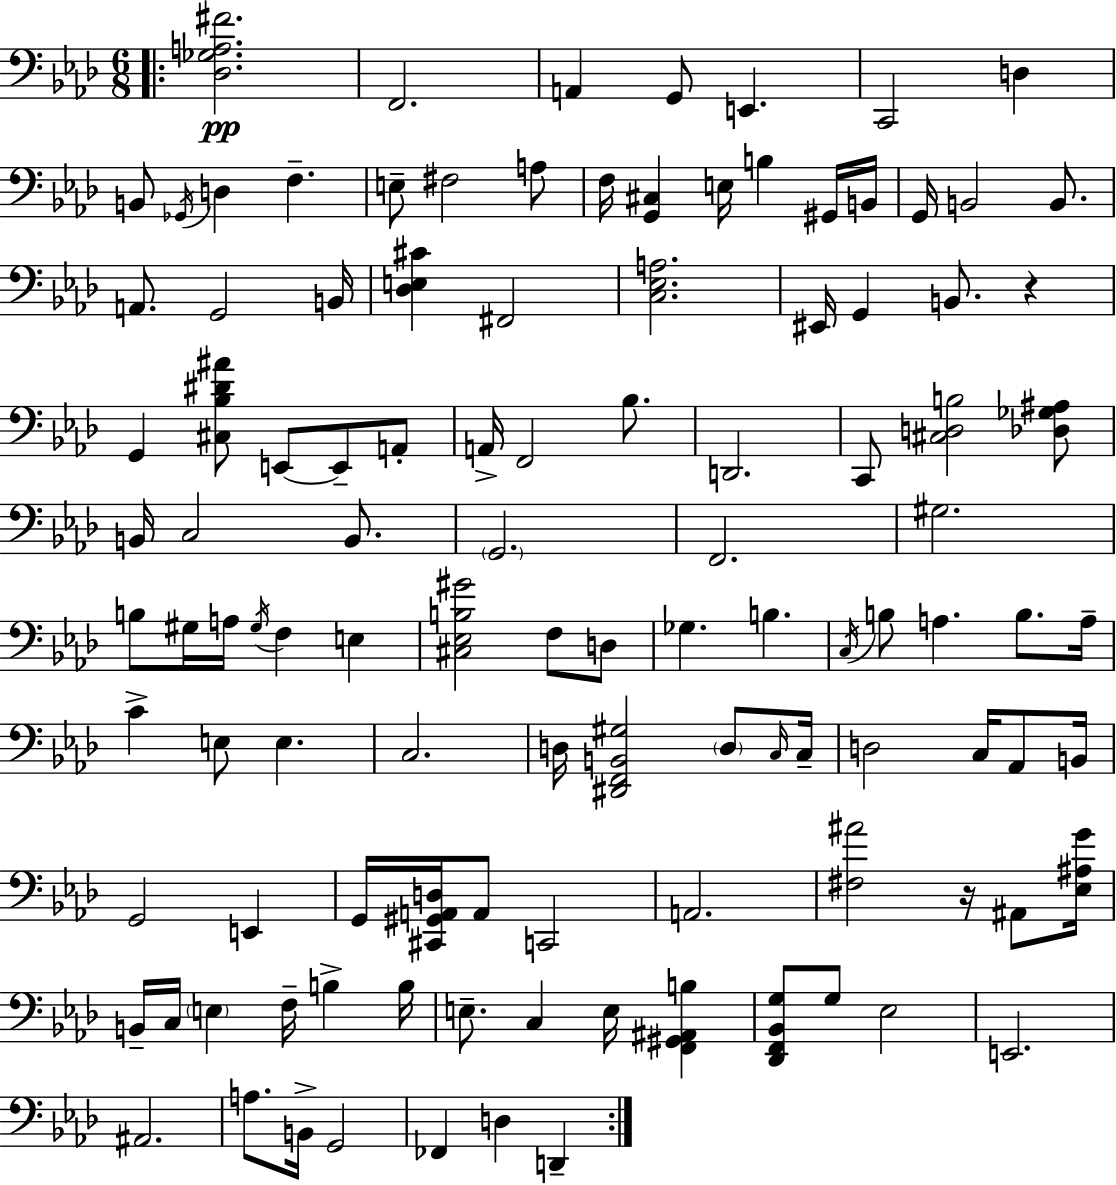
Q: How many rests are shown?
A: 2